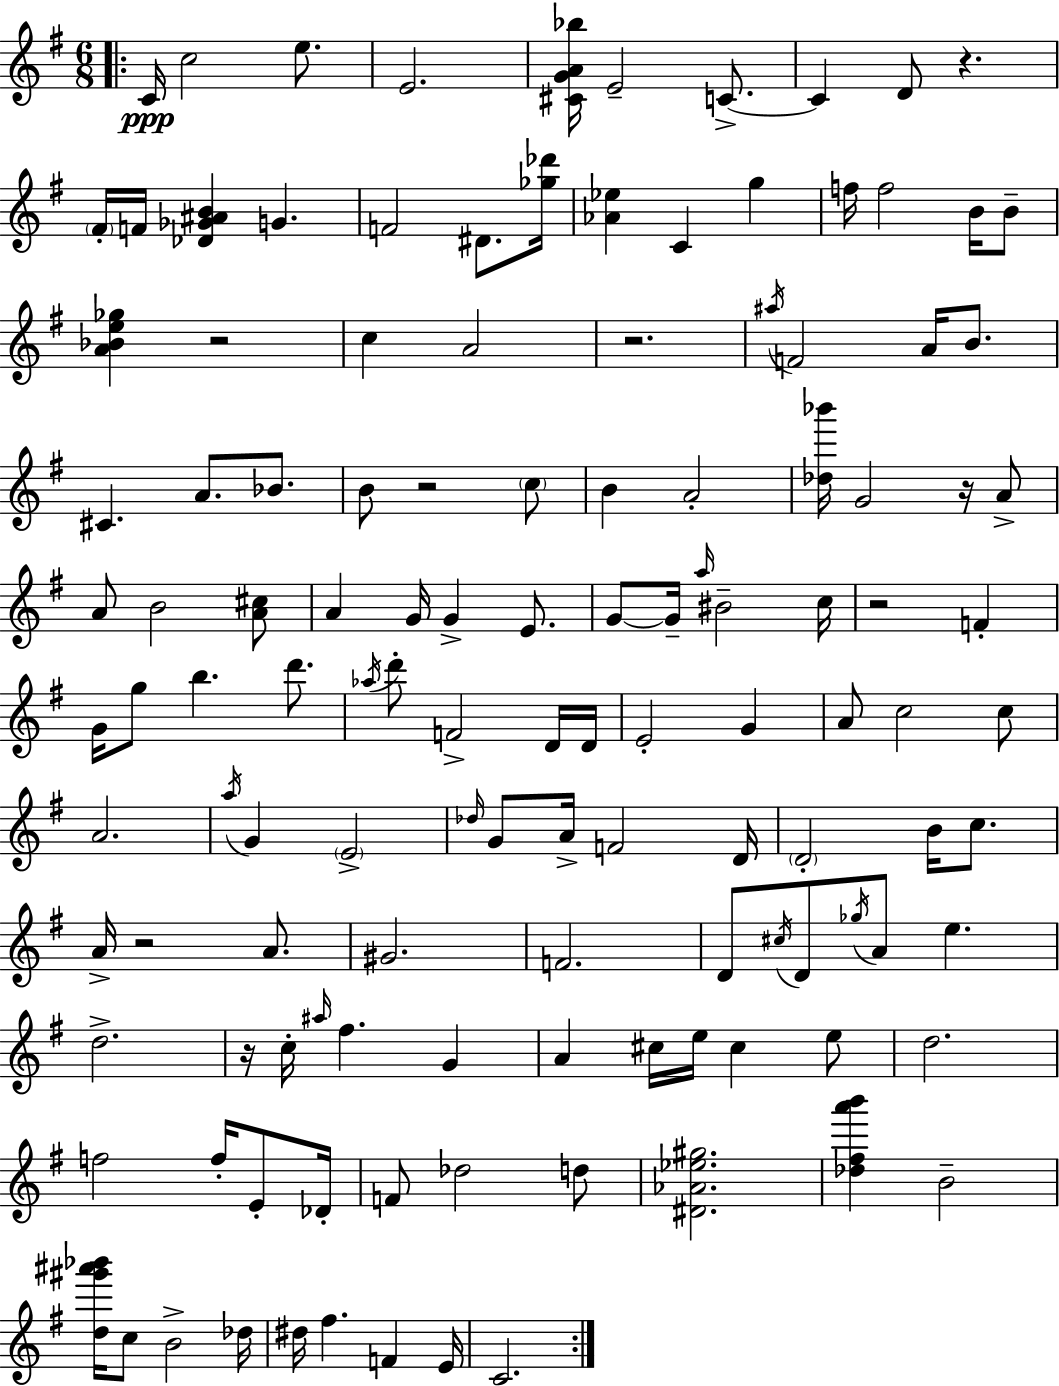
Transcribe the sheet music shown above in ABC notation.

X:1
T:
M:6/8
L:1/8
K:Em
|: !ppp!C/2 c4 e3/2 | E6 | [^CGA_b]/2 !tenuto!E4 !accent!=C3/2- | C2 D z3 |
.F/2 =F/2 [_D_G^AB]2 =G3 | =F4 ^D3/2 [_g_d']/2 | [_A_e]2 C2 g2 | =f/2 =f4 B/2 !tenuto!B |
[A_Be_g]2 z4 | c2 A4 | z6 | {/^a/2} =F4 =A/2 B3/2 |
^C3 A3/2 _B3/2 | B z4 c | B2 .A4 | [_d_b']/2 G4 z/2 !accent!A |
A B4 [A^c] | A2 G/2 !accent!G2 E3/2 | G- !tenuto!G/2 {a/2} !tenuto!^B4 c/2 | z4 .=F2 |
G/2 g b3 d'3/2 | {/_a/2} .d' !accent!=F4 D/2 D/2 | .E4 G2 | A c4 c |
A6 | {/a/2} G2 !accent!E4 | {_d/2} G !accent!A/2 =F4 =D/2 | .D4 B/2 c3/2 |
!accent!A/2 z4 A3/2 | ^G6 | =F6 | D {/^c/2} D {/_g/2} A e3 |
!accent!d6 | z/2 .c/2 {^a/2} f3 G2 | A2 ^c/2 e/2 ^c2 e | d6 |
=f4 .=f/2 .E ._D/2 | =F _d4 =d | [^D_A_e^g]6 | [_dfa'b']2 !tenuto!B4 |
[d^g'^a'_b']/2 c !accent!=B4 _d/2 | ^d/2 f3 =F2 E/2 | C6 :|